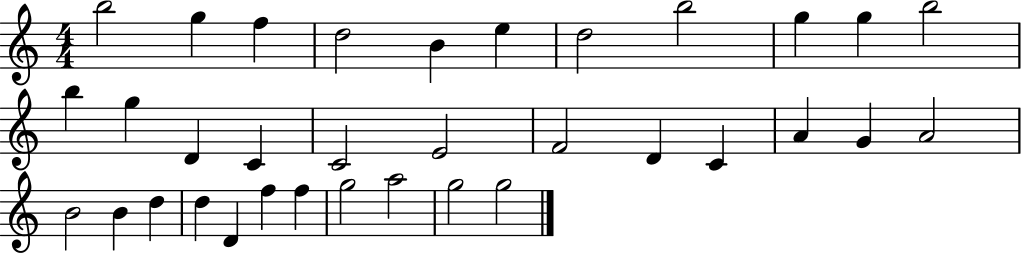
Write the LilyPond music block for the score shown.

{
  \clef treble
  \numericTimeSignature
  \time 4/4
  \key c \major
  b''2 g''4 f''4 | d''2 b'4 e''4 | d''2 b''2 | g''4 g''4 b''2 | \break b''4 g''4 d'4 c'4 | c'2 e'2 | f'2 d'4 c'4 | a'4 g'4 a'2 | \break b'2 b'4 d''4 | d''4 d'4 f''4 f''4 | g''2 a''2 | g''2 g''2 | \break \bar "|."
}